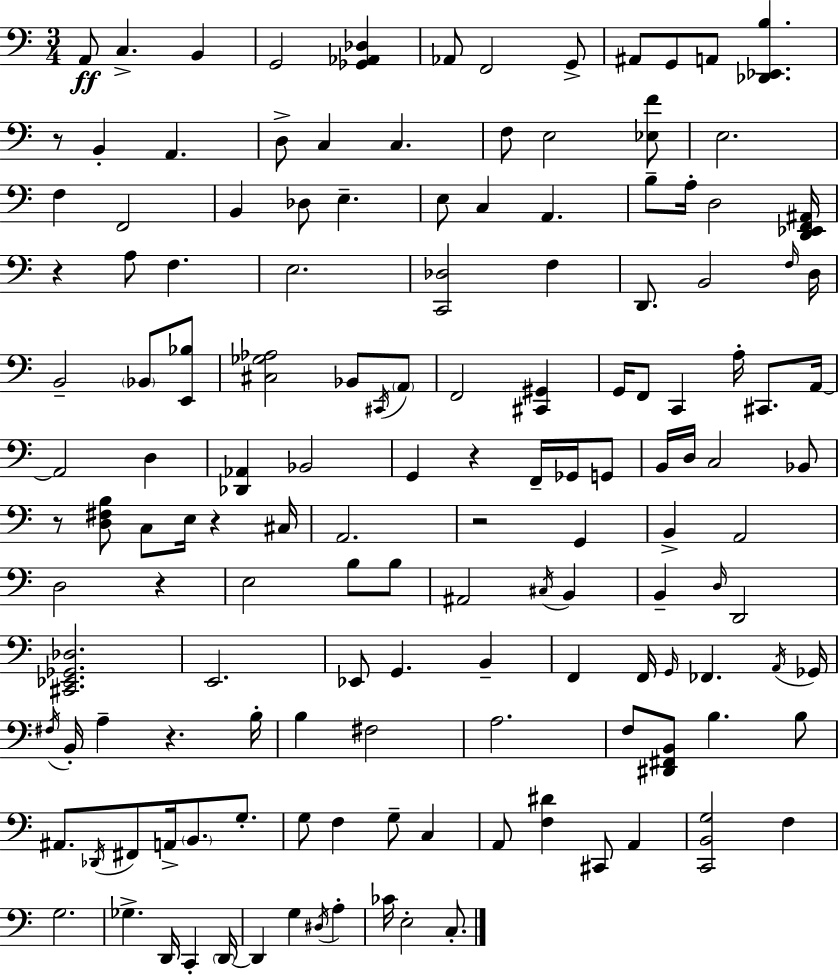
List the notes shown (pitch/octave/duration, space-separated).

A2/e C3/q. B2/q G2/h [Gb2,Ab2,Db3]/q Ab2/e F2/h G2/e A#2/e G2/e A2/e [Db2,Eb2,B3]/q. R/e B2/q A2/q. D3/e C3/q C3/q. F3/e E3/h [Eb3,F4]/e E3/h. F3/q F2/h B2/q Db3/e E3/q. E3/e C3/q A2/q. B3/e A3/s D3/h [D2,Eb2,F2,A#2]/s R/q A3/e F3/q. E3/h. [C2,Db3]/h F3/q D2/e. B2/h {F3/s} D3/s B2/h Bb2/e [E2,Bb3]/e [C#3,Gb3,Ab3]/h Bb2/e {C#2/s} A2/e F2/h [C#2,G#2]/q G2/s F2/e C2/q A3/s C#2/e. A2/s A2/h D3/q [Db2,Ab2]/q Bb2/h G2/q R/q F2/s Gb2/s G2/e B2/s D3/s C3/h Bb2/e R/e [D3,F#3,B3]/e C3/e E3/s R/q C#3/s A2/h. R/h G2/q B2/q A2/h D3/h R/q E3/h B3/e B3/e A#2/h {C#3/s} B2/q B2/q {D3/s} D2/h [C#2,Eb2,Gb2,Db3]/h. E2/h. Eb2/e G2/q. B2/q F2/q F2/s {G2/s} Fb2/q. {A2/s} Gb2/s {F#3/s} B2/s A3/q R/q. B3/s B3/q F#3/h A3/h. F3/e [D#2,F#2,B2]/e B3/q. B3/e A#2/e. {Db2/s} F#2/e A2/s B2/e. G3/e. G3/e F3/q G3/e C3/q A2/e [F3,D#4]/q C#2/e A2/q [C2,B2,G3]/h F3/q G3/h. Gb3/q. D2/s C2/q D2/s D2/q G3/q {D#3/s} A3/q Cb4/s E3/h C3/e.